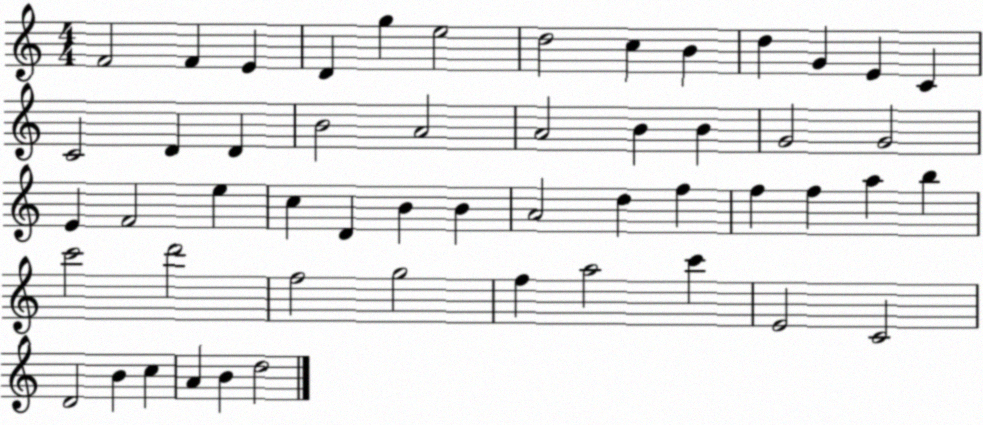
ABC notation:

X:1
T:
M:4/4
L:1/8
K:C
F4 F2 E2 | D2 g2 e4 | d4 c2 B2 | d2 G2 E2 C2 |
C4 D2 D2 | B4 A4 | A4 B2 B2 | G4 G4 |
E2 F4 e2 | c2 D2 B2 B2 | A4 d2 f2 | f2 f2 a2 b2 |
c'4 d'4 | f4 g4 | f2 a4 c'2 | E4 C4 |
D4 B2 c2 | A2 B2 d4 |]